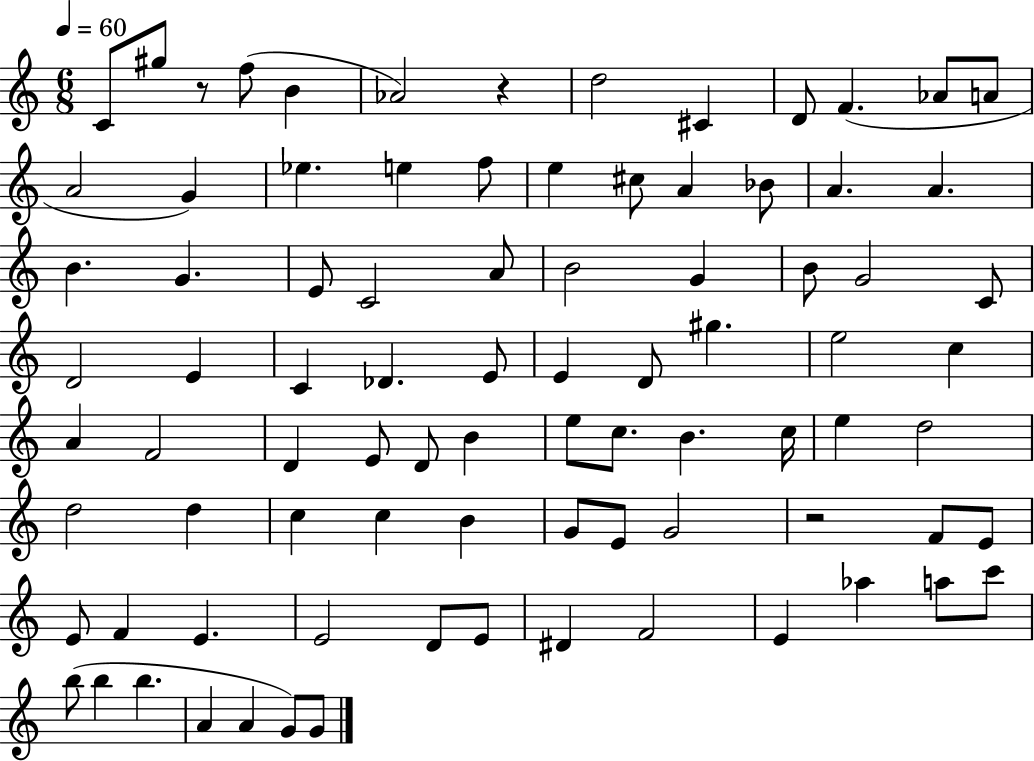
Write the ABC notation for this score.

X:1
T:
M:6/8
L:1/8
Q:1/4=60
K:C
C ^g z (f B2 | _A4) z2 | d4 ^C2 | D (F3 _A =A |
A4 G2) | _e3 =e2 f | e2 ^c A2 _B | A3 A3 |
B3 G3 | E C4 A | B4 G2 | B G4 C |
D4 E2 | C2 _D3 E | E2 D ^g3 | e4 c2 |
A2 F4 | D2 E D B2 | e c3/2 B3 c/2 | e2 d4 |
d4 d2 | c2 c2 B2 | G E G4 | z4 F E |
E F2 E3 | E4 D E | ^D2 F4 | E2 _a2 =a c' |
(b b2 b3 | A2 A2 G) G |]